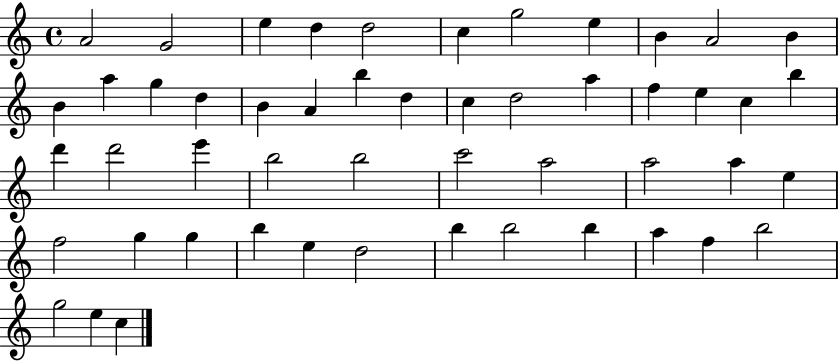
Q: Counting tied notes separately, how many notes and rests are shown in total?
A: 51